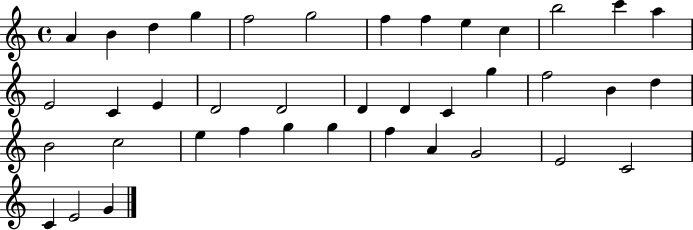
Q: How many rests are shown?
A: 0